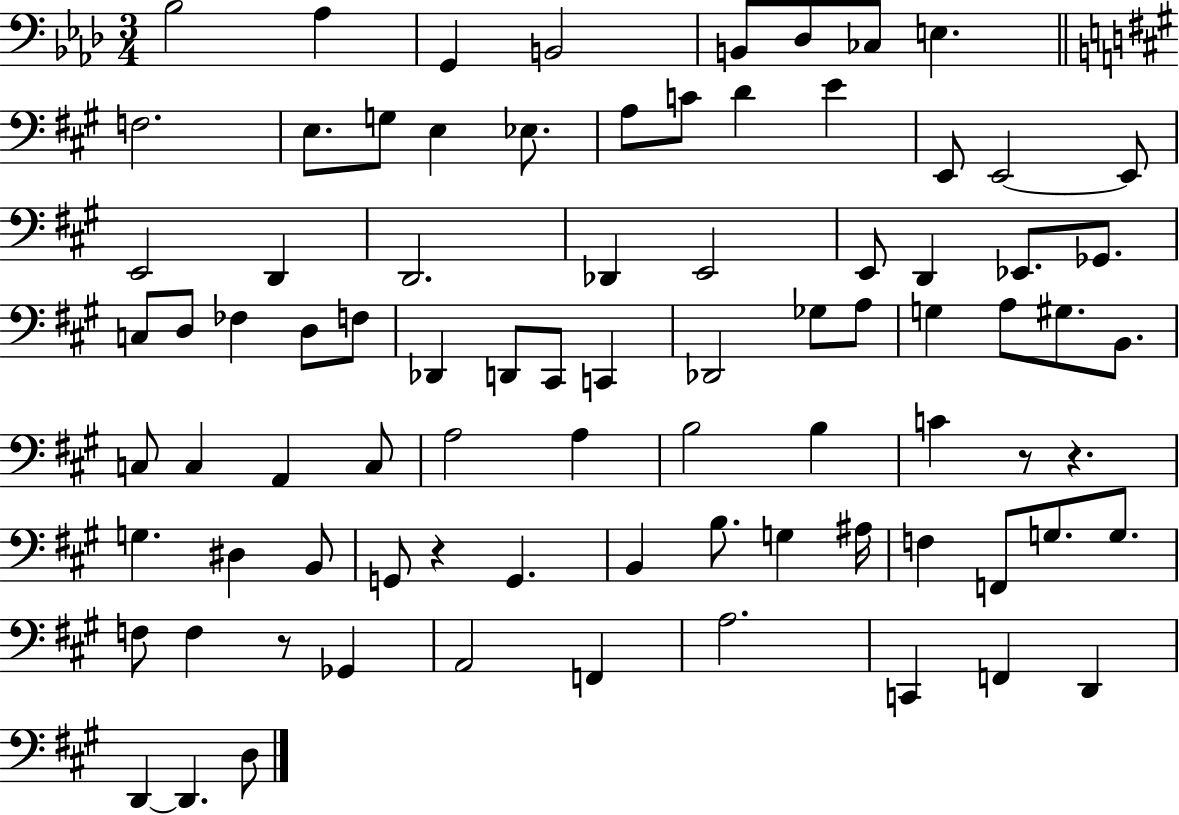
X:1
T:
M:3/4
L:1/8
K:Ab clef=bass
B,4 A,2 | G,,2 =B,,4 | =B,, D, _C, =E,3 ||
K:A clef=bass
=F,6 | E,3/2 =G, E,2 _E,3/2 | A, =C D2 E2 | E,, E,,4- E,, |
E,,4 D,,2 | D,,6 | _D,,2 E,,4 | E,, D,,2 _E,,3/2 _G,,3/2 |
=C, D, _F,2 D, =F, | _D,,2 =D,, C,, =C,,2 | _D,,4 _G, A, | =G,2 A, ^G,3/2 B,,3/2 |
=C, =C,2 A,,2 =C, | A,4 A,2 | B,4 B,2 | =C2 z z3 |
=G,3 ^D,2 B,, | =G,, z2 =G,,3 | B,,2 B,3/2 =G,2 ^A,/2 | =F,2 =F,, =G,3/2 =G,3/2 |
=F, =F,2 z _G,,2 | A,,4 =F,,2 | A,6 | =C,,2 =F,,2 D,,2 |
D,,2- D,,3 D, |]